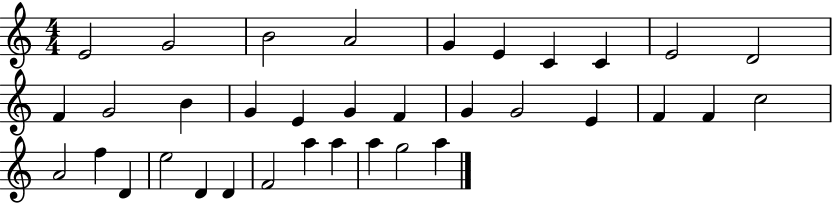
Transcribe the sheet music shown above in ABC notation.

X:1
T:
M:4/4
L:1/8
K:C
E4 G4 | B4 A4 | G2 E2 C2 C2 | E4 D4 |
F2 G4 B2 | G2 E2 G2 F2 | G2 G4 E2 | F2 F2 c4 |
A4 f2 D2 | e4 D2 D2 | F4 a2 a2 | a2 g4 a2 |]